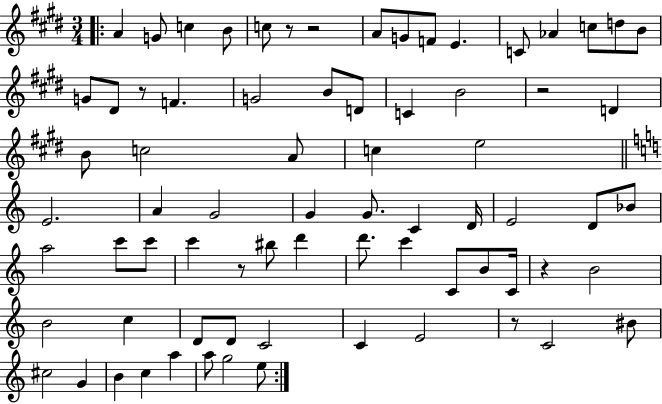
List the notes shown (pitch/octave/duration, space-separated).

A4/q G4/e C5/q B4/e C5/e R/e R/h A4/e G4/e F4/e E4/q. C4/e Ab4/q C5/e D5/e B4/e G4/e D#4/e R/e F4/q. G4/h B4/e D4/e C4/q B4/h R/h D4/q B4/e C5/h A4/e C5/q E5/h E4/h. A4/q G4/h G4/q G4/e. C4/q D4/s E4/h D4/e Bb4/e A5/h C6/e C6/e C6/q R/e B#5/e D6/q D6/e. C6/q C4/e B4/e C4/s R/q B4/h B4/h C5/q D4/e D4/e C4/h C4/q E4/h R/e C4/h B#4/e C#5/h G4/q B4/q C5/q A5/q A5/e G5/h E5/e